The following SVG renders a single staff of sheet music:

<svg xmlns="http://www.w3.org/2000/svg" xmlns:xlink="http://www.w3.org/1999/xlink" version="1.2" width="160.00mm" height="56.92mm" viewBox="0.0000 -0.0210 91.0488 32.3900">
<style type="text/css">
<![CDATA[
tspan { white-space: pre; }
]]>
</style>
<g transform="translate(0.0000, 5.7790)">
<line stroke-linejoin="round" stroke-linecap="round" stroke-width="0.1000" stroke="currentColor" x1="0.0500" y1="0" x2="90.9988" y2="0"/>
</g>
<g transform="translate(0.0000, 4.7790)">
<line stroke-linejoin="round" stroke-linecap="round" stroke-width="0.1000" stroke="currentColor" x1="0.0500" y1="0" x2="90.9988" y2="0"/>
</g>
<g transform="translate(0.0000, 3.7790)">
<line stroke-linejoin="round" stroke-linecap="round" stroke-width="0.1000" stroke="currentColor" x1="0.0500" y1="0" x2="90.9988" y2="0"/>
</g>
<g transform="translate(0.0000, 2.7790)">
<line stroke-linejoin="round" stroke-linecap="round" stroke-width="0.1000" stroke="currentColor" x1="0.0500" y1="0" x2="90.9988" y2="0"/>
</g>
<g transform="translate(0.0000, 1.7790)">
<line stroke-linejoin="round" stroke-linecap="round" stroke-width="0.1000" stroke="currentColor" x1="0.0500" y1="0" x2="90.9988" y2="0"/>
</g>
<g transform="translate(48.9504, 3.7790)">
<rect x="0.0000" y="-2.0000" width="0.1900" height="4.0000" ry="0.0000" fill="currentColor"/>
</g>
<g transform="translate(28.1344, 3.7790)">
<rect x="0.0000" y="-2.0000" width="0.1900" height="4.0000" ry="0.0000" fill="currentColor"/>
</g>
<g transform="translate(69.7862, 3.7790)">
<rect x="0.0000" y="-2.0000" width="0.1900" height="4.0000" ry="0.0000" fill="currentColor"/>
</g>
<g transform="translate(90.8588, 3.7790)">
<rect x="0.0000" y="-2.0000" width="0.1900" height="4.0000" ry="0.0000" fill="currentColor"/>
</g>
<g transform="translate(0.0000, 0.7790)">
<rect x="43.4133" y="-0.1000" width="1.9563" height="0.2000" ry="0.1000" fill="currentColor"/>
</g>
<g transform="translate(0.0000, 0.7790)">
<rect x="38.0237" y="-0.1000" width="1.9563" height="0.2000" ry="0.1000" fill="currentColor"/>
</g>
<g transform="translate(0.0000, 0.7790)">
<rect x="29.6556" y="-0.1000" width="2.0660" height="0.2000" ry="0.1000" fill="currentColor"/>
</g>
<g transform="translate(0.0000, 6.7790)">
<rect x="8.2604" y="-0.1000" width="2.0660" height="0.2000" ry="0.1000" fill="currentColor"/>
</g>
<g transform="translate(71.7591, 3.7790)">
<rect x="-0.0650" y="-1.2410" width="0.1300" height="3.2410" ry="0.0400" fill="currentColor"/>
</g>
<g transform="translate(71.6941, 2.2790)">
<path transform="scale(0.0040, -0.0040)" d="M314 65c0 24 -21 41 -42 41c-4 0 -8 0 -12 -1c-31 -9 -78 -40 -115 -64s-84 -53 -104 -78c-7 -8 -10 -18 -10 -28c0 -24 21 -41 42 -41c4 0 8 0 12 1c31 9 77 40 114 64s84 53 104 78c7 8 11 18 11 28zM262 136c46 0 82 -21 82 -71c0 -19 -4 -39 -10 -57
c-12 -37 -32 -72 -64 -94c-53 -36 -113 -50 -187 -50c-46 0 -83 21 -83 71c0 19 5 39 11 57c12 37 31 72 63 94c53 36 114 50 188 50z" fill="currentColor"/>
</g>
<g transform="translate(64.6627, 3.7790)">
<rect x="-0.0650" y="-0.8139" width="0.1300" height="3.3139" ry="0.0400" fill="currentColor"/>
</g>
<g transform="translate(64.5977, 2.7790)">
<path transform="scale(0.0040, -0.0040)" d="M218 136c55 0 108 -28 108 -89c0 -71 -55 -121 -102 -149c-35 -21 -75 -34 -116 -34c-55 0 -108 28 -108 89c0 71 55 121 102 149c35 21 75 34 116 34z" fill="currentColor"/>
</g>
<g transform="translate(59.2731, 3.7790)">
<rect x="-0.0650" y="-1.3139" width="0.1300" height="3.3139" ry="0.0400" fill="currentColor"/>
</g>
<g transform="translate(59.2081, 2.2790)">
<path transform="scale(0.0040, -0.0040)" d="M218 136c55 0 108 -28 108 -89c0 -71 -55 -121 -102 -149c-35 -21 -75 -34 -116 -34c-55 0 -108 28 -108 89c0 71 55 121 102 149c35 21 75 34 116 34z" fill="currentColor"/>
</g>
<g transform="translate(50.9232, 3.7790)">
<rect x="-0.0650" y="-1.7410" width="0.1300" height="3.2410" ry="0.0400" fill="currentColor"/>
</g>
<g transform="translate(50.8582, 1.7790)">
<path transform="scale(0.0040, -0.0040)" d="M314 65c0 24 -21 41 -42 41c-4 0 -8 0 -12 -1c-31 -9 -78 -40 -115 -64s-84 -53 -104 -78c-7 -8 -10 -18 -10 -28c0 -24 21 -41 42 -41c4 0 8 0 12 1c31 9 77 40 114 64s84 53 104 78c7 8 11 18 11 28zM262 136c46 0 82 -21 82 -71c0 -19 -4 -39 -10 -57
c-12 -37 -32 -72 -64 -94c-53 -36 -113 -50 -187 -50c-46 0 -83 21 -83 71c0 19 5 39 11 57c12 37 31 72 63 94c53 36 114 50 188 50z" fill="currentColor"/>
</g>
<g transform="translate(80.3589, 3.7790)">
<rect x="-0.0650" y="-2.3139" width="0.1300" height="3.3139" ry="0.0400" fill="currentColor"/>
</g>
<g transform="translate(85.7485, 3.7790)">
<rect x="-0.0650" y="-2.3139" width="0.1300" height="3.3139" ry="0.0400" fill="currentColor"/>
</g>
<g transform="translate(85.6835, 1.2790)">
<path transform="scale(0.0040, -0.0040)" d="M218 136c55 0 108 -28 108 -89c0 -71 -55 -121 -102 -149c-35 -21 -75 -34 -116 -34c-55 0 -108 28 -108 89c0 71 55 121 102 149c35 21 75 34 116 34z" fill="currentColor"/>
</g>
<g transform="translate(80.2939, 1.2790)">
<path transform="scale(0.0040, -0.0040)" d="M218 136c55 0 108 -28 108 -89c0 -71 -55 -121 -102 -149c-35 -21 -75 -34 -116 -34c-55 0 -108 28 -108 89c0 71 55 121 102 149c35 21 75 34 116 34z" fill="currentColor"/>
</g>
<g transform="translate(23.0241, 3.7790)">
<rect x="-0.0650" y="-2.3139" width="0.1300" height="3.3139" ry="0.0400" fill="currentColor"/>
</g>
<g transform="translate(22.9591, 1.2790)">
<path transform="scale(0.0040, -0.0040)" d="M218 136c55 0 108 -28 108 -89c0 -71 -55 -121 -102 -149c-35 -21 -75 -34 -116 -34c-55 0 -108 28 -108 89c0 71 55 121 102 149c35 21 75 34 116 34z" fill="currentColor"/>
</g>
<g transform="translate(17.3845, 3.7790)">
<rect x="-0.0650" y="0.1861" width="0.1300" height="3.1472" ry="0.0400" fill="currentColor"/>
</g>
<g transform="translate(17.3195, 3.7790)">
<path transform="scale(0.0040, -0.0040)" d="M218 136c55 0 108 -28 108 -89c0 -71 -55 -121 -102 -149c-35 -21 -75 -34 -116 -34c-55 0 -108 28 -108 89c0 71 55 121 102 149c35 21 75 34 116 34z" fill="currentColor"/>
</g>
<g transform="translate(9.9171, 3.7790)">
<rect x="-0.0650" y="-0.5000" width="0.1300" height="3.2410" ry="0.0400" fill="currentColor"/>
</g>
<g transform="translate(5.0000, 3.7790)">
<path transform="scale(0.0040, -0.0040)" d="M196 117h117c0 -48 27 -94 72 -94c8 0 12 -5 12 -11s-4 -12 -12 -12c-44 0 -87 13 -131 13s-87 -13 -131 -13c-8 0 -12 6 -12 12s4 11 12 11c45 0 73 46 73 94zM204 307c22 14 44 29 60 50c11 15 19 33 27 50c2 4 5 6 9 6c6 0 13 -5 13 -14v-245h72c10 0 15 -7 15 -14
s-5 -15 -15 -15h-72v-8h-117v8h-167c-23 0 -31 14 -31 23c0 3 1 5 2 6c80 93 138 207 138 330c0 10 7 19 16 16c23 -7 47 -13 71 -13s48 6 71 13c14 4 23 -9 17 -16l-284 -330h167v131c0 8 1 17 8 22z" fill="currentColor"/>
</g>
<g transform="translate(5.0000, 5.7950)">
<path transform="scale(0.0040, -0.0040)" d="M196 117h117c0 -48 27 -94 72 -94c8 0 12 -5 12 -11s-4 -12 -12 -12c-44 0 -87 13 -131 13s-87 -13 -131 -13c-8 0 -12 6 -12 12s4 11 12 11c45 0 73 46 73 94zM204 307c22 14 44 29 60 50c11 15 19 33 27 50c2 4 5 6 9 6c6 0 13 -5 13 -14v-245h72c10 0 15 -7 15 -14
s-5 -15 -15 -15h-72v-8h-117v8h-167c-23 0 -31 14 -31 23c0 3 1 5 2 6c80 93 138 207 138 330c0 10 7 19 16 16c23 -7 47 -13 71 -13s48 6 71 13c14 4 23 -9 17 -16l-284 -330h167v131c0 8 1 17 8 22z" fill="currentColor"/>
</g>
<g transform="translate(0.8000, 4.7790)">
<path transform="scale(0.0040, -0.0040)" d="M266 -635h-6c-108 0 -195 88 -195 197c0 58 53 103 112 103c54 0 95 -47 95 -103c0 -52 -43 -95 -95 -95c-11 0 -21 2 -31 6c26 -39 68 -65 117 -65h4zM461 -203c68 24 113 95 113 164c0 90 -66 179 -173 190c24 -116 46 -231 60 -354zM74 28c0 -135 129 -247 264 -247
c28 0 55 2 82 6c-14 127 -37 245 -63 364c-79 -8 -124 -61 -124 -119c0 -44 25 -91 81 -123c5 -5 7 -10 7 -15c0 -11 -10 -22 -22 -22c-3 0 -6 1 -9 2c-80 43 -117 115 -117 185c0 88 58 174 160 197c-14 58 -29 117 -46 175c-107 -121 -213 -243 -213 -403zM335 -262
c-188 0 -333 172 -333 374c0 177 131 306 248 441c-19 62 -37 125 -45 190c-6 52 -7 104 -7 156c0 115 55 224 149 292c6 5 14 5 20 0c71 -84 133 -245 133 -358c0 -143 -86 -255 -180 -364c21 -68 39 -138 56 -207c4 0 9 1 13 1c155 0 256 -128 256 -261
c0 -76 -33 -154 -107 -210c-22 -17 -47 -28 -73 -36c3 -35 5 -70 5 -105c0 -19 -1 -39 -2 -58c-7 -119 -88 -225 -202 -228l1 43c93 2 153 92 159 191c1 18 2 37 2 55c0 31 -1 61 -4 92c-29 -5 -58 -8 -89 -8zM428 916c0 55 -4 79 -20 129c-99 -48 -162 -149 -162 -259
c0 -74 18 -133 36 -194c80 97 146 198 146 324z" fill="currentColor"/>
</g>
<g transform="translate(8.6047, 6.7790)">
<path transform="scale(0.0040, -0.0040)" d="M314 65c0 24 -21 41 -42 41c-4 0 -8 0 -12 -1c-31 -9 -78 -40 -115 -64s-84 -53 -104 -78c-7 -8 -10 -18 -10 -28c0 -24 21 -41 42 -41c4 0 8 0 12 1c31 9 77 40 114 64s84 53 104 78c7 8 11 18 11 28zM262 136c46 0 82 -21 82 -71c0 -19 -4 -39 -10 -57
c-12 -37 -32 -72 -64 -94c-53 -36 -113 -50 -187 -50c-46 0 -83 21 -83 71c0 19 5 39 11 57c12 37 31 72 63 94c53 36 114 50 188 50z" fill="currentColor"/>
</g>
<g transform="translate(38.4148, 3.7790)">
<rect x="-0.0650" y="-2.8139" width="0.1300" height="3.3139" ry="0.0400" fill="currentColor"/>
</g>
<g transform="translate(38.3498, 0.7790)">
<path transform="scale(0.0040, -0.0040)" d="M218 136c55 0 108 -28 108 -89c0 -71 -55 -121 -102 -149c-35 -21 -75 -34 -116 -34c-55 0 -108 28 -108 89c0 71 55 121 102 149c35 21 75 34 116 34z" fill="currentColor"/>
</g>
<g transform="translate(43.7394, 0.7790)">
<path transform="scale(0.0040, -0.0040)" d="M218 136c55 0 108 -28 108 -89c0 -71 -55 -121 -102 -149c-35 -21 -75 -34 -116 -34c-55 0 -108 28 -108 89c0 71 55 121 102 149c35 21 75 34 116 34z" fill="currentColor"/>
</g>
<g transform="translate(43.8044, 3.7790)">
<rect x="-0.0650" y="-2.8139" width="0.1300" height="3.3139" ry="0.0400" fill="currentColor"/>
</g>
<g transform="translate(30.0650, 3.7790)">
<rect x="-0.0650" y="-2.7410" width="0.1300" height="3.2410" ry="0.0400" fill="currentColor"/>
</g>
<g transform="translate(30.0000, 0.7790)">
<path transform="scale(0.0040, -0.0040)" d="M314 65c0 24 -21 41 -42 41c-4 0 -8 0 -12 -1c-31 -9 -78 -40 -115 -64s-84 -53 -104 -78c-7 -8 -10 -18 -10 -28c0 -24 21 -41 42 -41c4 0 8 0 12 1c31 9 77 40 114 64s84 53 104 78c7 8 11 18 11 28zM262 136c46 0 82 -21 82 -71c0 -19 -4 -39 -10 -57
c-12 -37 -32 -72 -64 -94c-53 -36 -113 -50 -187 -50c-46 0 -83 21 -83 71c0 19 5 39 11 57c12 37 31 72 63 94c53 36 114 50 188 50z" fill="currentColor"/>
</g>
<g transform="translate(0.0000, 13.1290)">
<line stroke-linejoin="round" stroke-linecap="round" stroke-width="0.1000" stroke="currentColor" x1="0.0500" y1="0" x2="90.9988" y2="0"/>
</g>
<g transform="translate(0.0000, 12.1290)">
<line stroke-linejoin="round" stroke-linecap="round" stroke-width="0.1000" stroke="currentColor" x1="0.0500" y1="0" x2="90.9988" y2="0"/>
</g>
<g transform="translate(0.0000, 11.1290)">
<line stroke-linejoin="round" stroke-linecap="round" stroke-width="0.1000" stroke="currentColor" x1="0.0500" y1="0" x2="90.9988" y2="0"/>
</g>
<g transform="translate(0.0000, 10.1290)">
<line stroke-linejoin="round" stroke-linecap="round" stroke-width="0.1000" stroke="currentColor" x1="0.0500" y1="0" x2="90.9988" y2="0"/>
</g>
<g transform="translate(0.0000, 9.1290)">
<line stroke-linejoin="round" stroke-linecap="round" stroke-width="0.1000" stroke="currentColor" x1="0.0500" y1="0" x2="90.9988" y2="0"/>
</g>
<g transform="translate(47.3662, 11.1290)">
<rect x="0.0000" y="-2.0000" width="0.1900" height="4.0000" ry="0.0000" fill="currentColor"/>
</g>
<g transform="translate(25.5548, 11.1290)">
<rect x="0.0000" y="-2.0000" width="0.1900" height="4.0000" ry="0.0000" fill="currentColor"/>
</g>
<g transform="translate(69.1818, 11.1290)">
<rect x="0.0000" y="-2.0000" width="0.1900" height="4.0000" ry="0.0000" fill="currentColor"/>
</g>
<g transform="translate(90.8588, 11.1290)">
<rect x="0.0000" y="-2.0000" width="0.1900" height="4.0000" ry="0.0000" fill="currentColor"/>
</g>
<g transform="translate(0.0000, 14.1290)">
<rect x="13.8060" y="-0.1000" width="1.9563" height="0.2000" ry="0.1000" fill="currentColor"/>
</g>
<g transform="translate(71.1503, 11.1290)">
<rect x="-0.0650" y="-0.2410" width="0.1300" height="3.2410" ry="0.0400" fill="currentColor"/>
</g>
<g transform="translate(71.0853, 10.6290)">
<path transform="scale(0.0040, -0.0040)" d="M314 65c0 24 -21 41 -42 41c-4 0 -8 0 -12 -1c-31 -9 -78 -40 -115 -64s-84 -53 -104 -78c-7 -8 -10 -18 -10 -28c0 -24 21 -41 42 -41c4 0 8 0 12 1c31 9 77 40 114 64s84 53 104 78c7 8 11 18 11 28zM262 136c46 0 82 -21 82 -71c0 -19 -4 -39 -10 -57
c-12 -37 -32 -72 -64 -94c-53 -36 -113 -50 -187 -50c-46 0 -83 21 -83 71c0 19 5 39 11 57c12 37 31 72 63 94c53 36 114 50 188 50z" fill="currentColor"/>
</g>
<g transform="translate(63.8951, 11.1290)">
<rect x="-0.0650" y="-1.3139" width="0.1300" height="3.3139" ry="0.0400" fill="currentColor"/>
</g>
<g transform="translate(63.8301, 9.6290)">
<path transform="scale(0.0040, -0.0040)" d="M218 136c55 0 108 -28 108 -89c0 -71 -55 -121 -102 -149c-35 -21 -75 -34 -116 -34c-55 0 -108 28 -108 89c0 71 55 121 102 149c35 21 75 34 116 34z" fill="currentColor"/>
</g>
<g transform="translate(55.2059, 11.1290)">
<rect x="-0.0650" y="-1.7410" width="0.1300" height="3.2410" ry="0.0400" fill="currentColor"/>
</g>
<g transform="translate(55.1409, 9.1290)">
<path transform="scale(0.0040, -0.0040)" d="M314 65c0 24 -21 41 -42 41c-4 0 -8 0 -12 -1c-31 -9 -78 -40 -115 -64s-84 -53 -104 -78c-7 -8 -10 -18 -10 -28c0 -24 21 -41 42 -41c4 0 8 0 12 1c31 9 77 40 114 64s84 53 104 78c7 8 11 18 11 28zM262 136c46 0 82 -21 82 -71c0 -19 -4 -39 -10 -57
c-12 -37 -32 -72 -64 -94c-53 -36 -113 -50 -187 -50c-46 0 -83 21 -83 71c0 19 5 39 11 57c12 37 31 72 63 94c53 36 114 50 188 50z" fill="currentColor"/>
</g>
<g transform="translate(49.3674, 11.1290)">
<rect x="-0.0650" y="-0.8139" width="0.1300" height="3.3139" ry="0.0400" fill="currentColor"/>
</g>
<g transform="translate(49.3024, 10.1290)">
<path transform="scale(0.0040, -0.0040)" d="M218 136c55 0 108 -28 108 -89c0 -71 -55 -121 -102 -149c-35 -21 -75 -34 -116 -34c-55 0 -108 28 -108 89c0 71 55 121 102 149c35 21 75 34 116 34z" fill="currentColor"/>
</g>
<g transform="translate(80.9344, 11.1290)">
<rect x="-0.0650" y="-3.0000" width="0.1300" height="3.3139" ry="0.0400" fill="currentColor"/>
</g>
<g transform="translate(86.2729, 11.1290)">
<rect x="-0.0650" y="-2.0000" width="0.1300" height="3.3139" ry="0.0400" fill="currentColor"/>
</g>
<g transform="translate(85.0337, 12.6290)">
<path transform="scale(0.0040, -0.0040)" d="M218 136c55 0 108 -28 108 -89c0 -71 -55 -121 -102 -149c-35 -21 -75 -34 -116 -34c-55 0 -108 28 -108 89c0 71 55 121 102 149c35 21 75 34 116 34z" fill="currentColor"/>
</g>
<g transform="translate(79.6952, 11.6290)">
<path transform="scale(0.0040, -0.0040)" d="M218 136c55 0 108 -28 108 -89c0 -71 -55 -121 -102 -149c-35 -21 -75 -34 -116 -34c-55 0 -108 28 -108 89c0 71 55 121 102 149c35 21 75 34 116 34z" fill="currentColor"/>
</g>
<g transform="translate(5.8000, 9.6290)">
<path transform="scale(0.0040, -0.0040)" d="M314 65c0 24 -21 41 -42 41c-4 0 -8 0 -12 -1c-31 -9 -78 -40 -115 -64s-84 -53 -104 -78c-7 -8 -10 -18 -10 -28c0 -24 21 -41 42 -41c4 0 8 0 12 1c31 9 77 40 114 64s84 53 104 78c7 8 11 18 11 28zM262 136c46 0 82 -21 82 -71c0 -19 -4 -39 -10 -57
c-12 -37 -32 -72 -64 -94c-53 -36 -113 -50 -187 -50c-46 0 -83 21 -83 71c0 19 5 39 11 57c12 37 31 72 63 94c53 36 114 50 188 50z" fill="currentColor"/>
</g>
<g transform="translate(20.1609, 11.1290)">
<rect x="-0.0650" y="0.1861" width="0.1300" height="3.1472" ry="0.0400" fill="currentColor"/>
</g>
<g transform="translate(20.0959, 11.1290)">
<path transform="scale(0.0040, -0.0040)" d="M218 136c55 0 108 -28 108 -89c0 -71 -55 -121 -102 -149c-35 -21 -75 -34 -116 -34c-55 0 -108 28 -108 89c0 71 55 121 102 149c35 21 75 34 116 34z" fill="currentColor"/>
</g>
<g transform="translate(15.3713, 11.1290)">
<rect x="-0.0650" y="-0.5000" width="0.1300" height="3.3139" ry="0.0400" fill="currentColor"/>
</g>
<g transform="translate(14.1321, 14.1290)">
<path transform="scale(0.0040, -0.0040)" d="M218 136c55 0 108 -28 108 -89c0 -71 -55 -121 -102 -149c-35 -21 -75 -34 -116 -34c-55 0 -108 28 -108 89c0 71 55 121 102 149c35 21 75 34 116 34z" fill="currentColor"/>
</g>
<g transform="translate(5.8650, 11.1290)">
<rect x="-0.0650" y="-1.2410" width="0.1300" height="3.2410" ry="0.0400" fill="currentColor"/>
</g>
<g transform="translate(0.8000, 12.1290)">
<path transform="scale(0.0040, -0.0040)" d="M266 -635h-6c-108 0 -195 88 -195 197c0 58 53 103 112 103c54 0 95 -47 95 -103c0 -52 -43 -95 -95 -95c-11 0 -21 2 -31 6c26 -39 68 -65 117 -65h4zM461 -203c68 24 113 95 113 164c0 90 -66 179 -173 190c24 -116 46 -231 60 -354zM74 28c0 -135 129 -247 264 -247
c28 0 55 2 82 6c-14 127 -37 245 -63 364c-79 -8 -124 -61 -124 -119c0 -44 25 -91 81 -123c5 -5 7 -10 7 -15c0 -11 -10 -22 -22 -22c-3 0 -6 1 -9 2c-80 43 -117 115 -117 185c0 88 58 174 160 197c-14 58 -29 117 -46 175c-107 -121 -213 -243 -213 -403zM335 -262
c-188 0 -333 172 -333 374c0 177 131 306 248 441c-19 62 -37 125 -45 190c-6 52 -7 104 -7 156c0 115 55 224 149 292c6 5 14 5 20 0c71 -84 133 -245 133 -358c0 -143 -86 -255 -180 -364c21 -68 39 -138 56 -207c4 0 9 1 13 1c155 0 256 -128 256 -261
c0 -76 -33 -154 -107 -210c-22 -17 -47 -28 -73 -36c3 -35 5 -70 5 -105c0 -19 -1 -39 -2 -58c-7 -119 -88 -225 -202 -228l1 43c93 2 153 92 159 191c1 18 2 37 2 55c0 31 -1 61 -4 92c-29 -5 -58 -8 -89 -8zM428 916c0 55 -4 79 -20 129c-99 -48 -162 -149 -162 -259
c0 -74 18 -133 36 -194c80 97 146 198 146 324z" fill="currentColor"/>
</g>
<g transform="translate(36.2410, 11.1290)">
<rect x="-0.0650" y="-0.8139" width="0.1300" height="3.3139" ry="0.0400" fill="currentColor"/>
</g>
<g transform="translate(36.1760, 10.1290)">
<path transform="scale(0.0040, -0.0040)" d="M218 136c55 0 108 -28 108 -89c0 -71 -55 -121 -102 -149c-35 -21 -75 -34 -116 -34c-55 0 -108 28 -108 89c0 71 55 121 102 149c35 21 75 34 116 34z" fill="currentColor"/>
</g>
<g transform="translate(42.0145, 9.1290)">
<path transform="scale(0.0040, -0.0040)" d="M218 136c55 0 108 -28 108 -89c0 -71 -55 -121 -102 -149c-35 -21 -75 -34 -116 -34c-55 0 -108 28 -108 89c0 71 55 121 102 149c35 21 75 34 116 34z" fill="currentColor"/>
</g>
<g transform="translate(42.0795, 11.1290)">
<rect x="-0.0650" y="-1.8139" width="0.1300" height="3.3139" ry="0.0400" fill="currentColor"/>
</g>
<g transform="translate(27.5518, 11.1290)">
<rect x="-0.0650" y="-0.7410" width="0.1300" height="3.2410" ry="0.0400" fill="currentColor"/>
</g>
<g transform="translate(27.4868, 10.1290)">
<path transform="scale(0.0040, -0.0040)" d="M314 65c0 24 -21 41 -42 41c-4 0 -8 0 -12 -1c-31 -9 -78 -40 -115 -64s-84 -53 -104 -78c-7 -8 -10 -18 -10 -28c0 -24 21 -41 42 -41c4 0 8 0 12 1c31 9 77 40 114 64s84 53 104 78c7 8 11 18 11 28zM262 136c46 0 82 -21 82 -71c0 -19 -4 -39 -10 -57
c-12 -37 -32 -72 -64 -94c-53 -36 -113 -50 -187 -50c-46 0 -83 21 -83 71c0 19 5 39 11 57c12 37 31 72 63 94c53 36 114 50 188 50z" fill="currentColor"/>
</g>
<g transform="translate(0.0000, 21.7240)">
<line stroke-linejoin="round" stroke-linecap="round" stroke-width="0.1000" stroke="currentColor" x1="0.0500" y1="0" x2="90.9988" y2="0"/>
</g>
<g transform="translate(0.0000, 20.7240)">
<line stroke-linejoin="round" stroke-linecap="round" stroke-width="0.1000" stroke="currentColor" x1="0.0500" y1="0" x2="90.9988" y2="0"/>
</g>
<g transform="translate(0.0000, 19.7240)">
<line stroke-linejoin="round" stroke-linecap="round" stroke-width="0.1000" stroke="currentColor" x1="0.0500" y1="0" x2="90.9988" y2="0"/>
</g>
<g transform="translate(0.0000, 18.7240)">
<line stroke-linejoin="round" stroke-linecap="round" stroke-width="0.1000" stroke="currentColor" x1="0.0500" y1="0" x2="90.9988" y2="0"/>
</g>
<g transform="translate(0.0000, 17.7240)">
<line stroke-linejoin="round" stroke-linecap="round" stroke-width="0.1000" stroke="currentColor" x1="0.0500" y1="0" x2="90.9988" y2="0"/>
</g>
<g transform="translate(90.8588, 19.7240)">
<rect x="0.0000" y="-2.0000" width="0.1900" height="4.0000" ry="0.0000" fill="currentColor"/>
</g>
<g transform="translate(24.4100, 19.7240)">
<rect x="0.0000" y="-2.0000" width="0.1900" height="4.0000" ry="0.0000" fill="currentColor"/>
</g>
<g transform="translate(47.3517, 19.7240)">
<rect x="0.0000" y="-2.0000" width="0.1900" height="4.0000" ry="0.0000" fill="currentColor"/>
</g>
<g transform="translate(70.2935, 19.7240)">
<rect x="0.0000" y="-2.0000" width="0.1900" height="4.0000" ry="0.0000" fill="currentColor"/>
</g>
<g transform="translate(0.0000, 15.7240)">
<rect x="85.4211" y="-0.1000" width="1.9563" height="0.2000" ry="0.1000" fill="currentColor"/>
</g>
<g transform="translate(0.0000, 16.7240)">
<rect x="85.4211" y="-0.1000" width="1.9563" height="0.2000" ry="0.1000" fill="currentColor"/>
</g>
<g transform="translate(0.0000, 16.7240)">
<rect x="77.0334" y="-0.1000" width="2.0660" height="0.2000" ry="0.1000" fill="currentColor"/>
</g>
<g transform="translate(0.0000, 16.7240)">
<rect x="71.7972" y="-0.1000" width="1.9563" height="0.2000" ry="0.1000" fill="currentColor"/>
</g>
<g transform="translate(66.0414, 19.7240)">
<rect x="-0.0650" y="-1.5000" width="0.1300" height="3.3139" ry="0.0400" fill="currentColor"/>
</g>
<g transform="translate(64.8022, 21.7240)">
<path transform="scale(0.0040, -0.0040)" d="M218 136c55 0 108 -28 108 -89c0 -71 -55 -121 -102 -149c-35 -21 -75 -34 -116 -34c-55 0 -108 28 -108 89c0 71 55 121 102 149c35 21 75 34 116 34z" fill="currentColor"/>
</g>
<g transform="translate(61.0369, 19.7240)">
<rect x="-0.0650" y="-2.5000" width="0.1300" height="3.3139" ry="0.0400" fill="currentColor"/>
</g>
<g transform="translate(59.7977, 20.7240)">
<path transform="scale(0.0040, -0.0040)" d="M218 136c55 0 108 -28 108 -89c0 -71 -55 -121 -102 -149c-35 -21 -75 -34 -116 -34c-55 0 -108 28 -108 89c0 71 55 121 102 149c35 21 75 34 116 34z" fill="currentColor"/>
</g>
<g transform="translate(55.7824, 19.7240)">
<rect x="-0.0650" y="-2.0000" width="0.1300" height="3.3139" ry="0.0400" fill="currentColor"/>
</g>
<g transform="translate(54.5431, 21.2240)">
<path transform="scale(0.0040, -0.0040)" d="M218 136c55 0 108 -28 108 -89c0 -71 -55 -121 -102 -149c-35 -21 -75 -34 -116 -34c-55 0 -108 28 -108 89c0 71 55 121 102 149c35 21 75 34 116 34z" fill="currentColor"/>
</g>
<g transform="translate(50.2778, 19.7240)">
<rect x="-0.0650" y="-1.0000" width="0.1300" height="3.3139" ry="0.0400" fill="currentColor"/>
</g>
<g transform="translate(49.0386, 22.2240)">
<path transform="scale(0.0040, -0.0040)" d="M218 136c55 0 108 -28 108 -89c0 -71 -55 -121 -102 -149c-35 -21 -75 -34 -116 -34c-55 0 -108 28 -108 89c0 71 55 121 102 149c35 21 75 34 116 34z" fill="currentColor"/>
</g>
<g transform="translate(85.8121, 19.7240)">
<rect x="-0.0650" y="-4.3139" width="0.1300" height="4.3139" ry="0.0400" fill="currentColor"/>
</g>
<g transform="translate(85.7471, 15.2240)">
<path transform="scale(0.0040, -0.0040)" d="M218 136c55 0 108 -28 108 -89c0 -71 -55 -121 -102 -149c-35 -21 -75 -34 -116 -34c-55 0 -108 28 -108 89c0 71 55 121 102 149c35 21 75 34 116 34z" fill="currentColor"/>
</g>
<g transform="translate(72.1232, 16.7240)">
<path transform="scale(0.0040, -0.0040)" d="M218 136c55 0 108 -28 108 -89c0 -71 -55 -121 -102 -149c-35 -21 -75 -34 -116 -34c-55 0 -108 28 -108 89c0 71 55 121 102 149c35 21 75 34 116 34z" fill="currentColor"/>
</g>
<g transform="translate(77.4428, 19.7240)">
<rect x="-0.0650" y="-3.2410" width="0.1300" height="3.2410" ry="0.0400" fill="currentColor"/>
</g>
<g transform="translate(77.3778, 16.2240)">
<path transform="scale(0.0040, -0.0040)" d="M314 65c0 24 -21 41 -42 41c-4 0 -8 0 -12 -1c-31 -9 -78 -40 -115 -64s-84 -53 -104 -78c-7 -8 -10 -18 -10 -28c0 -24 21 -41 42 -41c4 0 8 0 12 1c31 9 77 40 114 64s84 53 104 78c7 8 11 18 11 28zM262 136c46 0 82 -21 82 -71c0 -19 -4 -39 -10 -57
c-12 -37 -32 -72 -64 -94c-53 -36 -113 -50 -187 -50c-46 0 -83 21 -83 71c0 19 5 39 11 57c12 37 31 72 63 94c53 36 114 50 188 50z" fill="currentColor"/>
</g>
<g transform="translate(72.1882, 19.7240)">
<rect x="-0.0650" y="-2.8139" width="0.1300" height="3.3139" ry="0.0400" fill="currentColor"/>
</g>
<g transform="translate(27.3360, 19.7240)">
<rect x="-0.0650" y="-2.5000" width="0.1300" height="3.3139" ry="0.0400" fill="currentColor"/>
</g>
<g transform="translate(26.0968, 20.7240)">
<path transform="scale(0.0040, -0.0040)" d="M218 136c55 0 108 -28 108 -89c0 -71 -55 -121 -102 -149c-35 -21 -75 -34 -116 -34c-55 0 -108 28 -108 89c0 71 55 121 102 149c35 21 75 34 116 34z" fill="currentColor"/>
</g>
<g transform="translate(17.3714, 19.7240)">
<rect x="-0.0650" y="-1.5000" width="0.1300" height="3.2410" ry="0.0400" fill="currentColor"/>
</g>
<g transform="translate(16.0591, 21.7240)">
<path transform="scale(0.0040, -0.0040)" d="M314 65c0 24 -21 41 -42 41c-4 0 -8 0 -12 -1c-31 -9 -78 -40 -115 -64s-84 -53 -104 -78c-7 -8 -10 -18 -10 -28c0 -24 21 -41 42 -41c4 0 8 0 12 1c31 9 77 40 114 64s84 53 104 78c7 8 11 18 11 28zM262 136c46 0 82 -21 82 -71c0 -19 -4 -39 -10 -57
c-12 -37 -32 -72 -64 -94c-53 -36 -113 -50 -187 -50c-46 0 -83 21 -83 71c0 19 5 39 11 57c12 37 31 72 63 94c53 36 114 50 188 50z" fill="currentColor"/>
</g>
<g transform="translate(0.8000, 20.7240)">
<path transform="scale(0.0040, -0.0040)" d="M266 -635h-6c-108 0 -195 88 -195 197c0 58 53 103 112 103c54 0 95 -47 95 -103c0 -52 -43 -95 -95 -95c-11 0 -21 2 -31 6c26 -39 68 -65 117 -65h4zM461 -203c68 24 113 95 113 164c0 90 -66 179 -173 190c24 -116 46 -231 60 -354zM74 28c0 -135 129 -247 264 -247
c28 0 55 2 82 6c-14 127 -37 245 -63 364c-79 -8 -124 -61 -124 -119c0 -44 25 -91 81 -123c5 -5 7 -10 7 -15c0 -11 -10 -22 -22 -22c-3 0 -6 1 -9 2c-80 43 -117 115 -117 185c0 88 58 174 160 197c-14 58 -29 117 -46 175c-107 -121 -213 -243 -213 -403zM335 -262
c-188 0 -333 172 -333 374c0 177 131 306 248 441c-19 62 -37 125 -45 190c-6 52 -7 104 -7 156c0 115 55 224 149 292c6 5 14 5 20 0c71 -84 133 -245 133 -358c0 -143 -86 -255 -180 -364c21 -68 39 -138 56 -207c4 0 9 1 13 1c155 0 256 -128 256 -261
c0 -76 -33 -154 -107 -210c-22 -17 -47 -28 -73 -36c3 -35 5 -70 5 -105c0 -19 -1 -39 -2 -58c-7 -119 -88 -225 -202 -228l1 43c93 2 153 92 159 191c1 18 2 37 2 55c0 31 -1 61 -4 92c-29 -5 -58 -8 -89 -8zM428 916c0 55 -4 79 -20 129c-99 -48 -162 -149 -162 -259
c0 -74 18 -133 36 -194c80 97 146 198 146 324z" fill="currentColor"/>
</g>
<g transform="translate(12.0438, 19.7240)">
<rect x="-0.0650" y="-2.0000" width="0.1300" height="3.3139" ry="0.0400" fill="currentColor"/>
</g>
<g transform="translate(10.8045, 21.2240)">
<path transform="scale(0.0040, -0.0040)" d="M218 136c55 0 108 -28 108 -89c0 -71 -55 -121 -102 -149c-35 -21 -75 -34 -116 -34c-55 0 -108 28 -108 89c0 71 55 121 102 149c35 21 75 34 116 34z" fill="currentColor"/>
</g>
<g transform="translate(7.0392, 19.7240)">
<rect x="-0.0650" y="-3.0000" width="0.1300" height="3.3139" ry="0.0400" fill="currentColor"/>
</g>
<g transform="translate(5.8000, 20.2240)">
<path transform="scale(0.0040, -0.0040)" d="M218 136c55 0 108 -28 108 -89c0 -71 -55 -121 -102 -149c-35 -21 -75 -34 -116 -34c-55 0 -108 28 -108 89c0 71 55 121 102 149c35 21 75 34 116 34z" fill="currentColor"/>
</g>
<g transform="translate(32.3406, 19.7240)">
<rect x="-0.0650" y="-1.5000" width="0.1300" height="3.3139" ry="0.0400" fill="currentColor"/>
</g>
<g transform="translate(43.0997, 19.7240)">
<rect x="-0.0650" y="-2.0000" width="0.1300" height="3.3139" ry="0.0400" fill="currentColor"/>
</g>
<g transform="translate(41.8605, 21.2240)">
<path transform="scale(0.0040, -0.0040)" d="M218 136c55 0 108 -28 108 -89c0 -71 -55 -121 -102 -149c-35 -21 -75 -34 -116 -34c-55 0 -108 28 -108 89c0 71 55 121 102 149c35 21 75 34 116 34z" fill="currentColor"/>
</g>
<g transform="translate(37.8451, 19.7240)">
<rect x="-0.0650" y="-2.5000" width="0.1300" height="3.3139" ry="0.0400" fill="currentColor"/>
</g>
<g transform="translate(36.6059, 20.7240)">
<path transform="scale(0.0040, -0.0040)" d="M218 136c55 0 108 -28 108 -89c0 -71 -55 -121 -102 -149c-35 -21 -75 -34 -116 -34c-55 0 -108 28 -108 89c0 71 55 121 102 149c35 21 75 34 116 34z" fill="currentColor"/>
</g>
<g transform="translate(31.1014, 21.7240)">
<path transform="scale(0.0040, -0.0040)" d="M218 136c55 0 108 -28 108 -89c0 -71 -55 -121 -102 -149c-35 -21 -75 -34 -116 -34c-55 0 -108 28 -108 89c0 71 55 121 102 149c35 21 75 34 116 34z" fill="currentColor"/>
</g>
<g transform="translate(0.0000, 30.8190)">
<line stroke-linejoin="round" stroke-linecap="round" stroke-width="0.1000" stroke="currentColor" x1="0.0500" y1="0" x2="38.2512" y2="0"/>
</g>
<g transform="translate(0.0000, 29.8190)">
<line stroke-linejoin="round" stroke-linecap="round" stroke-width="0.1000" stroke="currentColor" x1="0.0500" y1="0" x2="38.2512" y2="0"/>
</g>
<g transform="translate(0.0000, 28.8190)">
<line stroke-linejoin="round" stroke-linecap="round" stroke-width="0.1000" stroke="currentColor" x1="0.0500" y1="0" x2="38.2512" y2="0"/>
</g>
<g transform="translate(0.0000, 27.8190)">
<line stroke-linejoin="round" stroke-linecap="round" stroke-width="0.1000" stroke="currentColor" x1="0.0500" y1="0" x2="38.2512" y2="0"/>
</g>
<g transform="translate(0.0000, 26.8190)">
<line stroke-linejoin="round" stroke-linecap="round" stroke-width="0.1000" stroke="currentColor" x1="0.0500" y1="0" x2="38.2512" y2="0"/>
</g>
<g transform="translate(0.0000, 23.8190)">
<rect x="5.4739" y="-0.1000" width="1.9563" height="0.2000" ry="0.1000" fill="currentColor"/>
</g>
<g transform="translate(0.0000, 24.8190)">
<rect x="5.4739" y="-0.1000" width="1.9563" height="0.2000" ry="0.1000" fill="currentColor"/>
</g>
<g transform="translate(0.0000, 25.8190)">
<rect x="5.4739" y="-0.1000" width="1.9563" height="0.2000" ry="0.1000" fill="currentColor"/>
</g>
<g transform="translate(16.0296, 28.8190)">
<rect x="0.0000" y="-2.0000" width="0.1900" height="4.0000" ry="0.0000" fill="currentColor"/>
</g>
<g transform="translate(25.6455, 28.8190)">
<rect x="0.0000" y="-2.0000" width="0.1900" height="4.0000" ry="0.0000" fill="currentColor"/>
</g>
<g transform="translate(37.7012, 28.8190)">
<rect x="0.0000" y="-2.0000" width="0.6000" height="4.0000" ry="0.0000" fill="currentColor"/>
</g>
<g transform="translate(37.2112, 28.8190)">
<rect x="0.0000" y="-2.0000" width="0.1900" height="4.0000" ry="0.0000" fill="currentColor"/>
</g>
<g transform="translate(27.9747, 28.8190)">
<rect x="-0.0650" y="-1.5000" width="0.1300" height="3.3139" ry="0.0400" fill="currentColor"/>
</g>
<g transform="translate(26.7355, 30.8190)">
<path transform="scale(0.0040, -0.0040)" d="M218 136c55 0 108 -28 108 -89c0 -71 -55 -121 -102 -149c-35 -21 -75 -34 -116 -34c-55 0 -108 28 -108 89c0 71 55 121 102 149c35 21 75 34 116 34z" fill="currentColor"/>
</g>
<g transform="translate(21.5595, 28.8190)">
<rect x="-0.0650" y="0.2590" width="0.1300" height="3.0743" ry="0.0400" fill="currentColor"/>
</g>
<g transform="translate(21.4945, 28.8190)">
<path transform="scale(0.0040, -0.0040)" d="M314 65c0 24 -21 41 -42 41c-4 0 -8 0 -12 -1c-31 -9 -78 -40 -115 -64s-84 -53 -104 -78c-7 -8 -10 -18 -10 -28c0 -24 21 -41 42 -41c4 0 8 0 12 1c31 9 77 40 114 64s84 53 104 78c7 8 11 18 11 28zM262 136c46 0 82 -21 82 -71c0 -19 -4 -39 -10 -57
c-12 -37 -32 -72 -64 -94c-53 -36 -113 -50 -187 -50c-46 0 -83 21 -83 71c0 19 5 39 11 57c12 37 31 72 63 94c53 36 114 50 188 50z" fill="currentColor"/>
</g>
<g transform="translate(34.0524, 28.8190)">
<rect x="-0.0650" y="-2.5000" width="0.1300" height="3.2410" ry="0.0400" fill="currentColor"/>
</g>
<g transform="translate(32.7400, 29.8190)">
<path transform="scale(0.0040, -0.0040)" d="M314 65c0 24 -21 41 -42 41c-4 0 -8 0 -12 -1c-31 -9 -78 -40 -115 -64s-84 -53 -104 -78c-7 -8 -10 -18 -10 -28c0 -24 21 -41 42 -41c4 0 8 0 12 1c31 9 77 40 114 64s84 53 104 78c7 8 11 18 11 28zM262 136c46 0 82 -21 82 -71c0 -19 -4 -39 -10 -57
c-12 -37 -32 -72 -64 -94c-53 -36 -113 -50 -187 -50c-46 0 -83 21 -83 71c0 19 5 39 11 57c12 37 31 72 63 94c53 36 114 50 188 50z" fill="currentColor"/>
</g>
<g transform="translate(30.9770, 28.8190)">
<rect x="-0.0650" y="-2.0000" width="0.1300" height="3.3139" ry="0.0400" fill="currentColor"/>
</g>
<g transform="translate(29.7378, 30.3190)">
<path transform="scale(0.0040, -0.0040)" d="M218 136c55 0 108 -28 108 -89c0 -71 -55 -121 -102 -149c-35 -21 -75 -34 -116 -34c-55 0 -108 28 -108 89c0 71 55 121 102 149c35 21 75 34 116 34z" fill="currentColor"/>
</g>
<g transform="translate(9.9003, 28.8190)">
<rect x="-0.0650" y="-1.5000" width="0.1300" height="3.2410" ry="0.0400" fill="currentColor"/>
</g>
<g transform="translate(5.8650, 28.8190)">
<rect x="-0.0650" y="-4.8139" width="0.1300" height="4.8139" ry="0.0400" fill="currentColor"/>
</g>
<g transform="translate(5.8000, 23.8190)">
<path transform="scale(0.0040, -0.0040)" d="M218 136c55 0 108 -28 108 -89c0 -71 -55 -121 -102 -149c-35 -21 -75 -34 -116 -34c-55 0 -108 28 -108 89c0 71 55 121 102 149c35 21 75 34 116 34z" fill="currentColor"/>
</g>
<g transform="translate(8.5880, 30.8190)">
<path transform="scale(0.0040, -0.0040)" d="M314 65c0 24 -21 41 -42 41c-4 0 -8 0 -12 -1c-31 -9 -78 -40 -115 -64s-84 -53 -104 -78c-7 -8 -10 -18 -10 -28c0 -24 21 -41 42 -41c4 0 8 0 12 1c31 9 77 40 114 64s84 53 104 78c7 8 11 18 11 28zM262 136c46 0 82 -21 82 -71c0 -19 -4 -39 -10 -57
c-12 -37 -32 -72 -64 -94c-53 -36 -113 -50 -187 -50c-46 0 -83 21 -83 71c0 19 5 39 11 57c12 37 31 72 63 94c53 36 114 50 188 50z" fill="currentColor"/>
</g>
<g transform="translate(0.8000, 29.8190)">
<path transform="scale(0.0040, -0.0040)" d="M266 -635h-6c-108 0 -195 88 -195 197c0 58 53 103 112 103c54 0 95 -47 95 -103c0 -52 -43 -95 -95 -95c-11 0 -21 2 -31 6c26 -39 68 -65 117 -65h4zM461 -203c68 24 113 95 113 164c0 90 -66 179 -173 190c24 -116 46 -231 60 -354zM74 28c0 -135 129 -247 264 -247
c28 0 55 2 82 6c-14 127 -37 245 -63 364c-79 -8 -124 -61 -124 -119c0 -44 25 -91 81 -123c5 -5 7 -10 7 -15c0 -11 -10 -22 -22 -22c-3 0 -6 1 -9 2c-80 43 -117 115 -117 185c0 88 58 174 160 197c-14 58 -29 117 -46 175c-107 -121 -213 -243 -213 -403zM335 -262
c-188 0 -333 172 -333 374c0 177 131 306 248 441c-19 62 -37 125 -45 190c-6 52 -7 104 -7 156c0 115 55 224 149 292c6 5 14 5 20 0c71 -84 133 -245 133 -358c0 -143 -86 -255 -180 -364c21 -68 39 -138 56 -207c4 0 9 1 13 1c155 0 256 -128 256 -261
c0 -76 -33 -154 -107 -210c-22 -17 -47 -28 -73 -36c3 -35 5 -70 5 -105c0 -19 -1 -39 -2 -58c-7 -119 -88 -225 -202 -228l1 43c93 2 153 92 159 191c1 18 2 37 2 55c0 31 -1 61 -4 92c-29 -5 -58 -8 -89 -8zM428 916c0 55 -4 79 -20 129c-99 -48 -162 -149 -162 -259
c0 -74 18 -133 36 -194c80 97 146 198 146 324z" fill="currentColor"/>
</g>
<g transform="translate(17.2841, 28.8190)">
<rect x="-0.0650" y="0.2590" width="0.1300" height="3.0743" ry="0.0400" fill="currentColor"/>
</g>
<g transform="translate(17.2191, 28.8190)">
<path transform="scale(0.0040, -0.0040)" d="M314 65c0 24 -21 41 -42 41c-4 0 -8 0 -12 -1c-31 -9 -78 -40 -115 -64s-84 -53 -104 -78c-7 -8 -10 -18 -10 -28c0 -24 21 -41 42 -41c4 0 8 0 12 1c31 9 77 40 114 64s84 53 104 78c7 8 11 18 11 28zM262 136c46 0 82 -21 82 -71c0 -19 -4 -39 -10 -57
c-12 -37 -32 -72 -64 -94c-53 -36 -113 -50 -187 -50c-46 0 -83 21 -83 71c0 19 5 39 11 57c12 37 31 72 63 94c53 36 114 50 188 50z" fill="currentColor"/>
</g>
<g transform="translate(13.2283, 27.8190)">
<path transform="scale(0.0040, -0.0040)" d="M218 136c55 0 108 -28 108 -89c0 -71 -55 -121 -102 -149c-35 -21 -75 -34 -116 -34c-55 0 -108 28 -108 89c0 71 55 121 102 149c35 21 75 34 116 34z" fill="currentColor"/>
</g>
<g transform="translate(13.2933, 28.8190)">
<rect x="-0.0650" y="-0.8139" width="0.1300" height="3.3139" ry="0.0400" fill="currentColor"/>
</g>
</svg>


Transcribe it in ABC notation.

X:1
T:
M:4/4
L:1/8
K:C
C4 B2 g2 | a4 a2 a2 | f4 e2 d2 | e4 g2 g2 |
e4 C2 B2 | d4 d2 f2 | d2 f4 e2 | c4 A2 F2 |
A2 F2 E4 | G2 E2 G2 F2 | D2 F2 G2 E2 | a2 b4 d'2 |
e'2 E4 d2 | B4 B4 | E2 F2 G4 |]